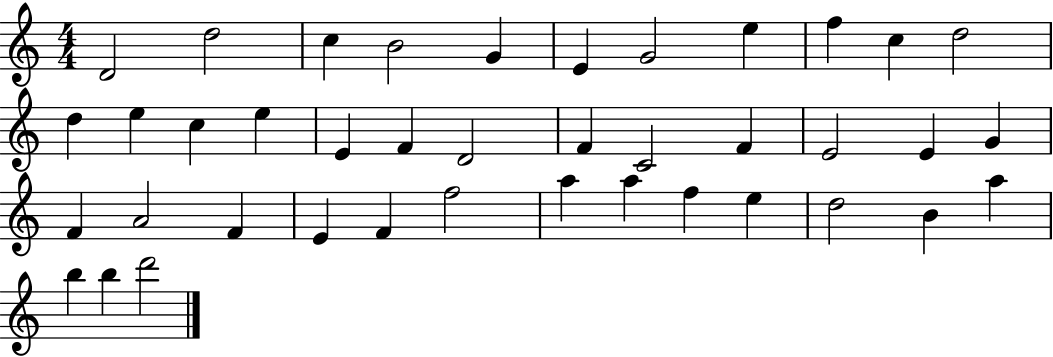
{
  \clef treble
  \numericTimeSignature
  \time 4/4
  \key c \major
  d'2 d''2 | c''4 b'2 g'4 | e'4 g'2 e''4 | f''4 c''4 d''2 | \break d''4 e''4 c''4 e''4 | e'4 f'4 d'2 | f'4 c'2 f'4 | e'2 e'4 g'4 | \break f'4 a'2 f'4 | e'4 f'4 f''2 | a''4 a''4 f''4 e''4 | d''2 b'4 a''4 | \break b''4 b''4 d'''2 | \bar "|."
}